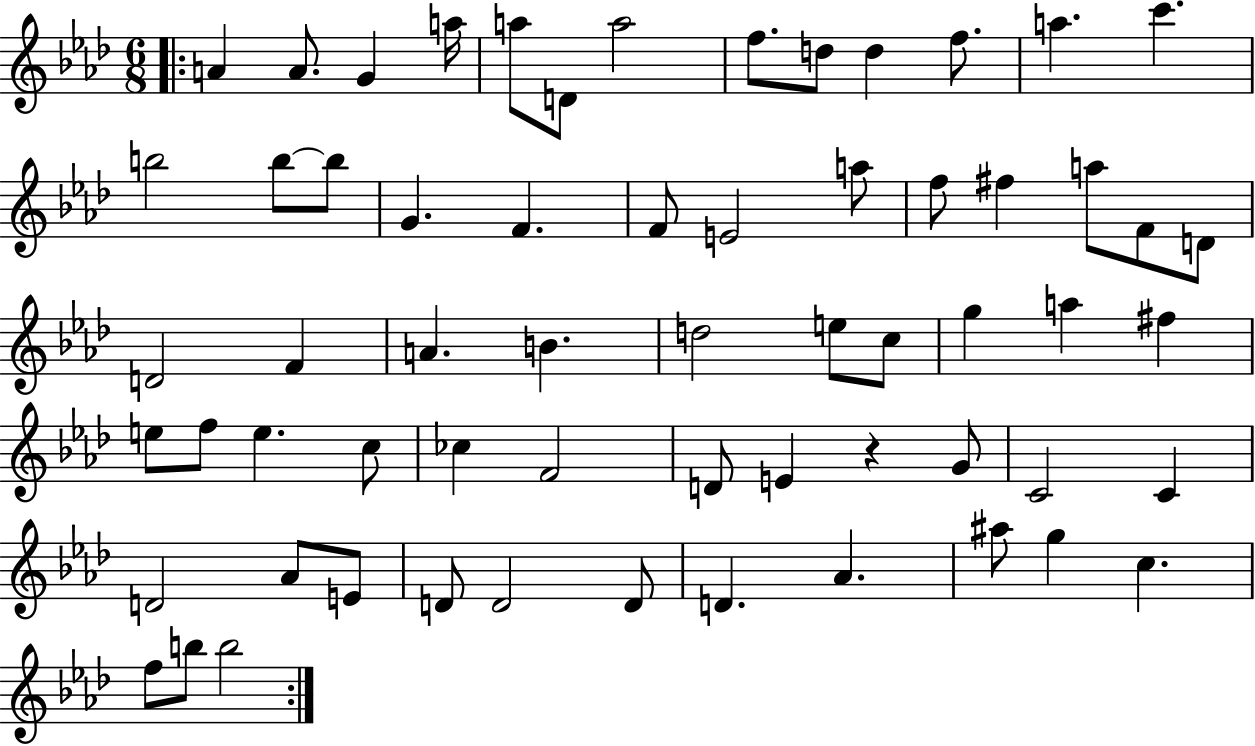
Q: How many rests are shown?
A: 1